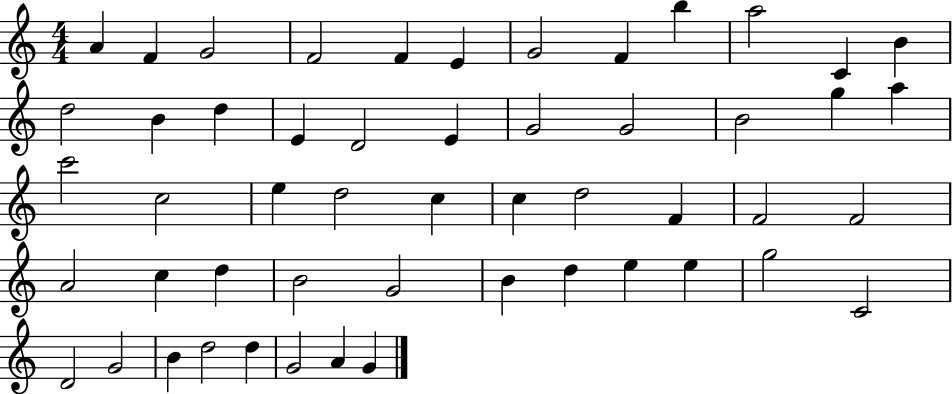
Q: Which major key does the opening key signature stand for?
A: C major